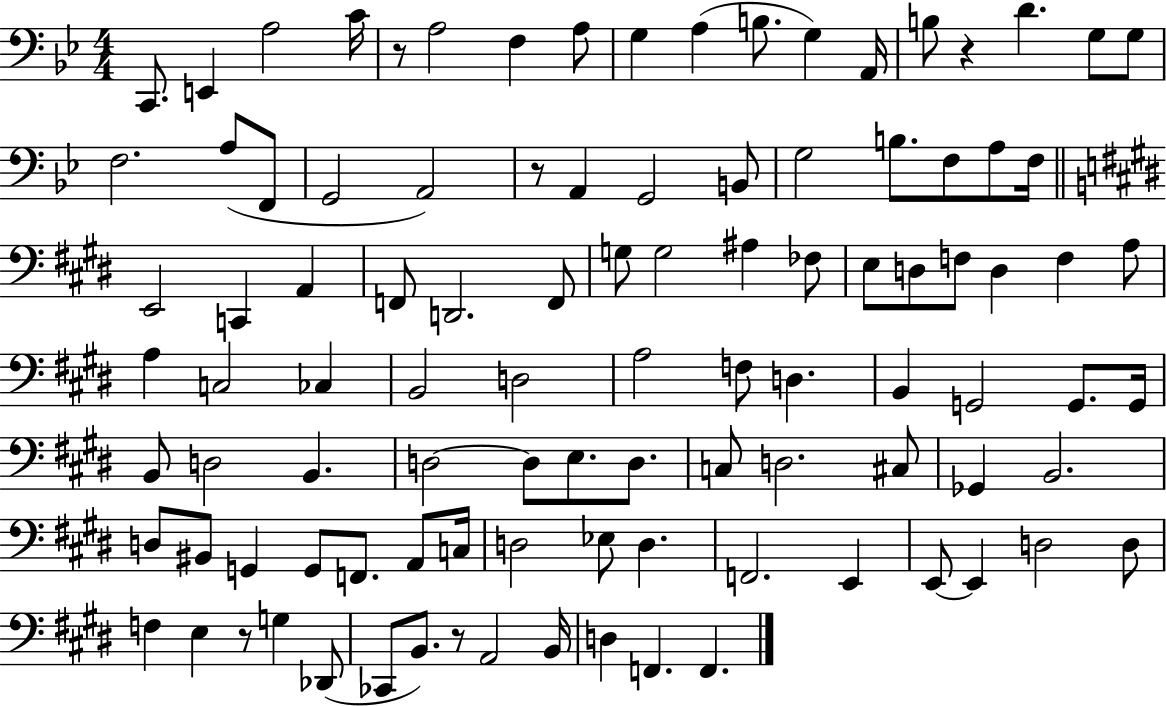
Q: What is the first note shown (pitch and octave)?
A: C2